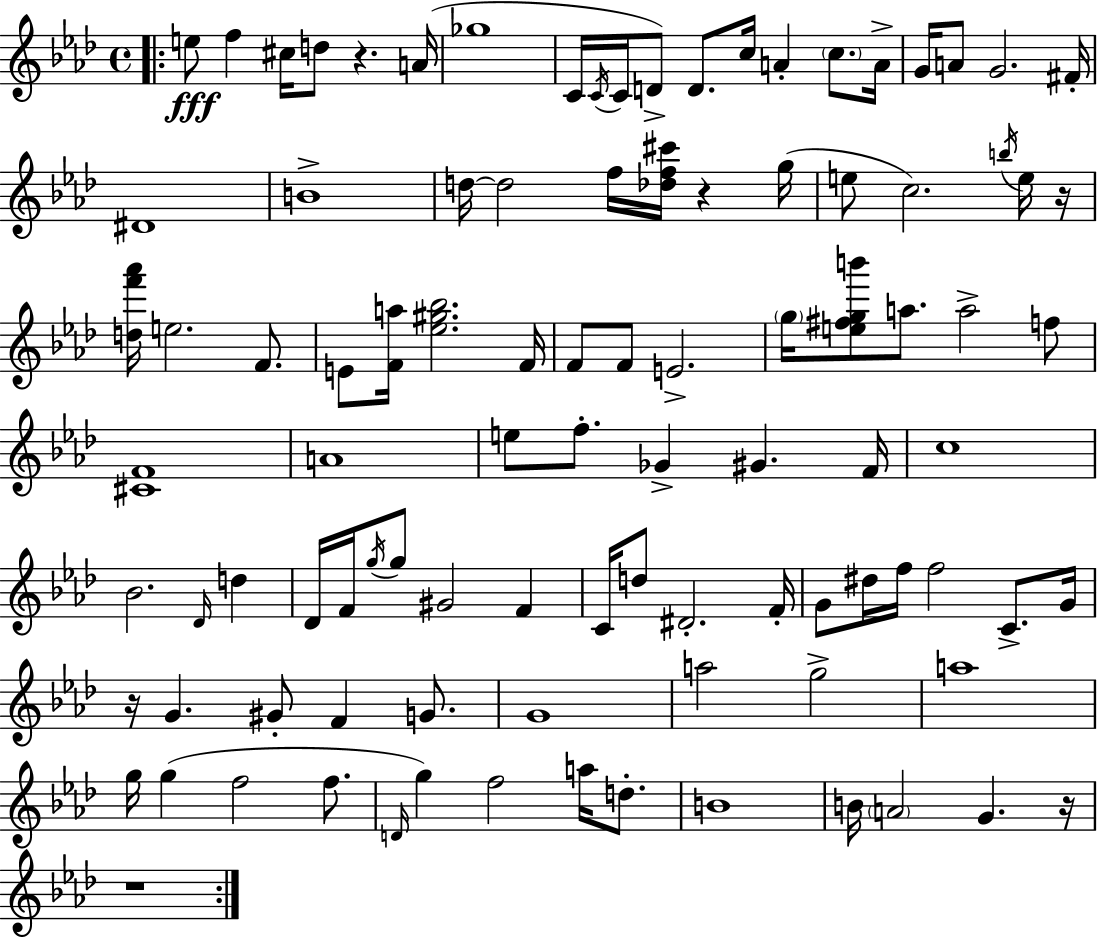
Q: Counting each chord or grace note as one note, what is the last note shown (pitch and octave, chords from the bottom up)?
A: G4